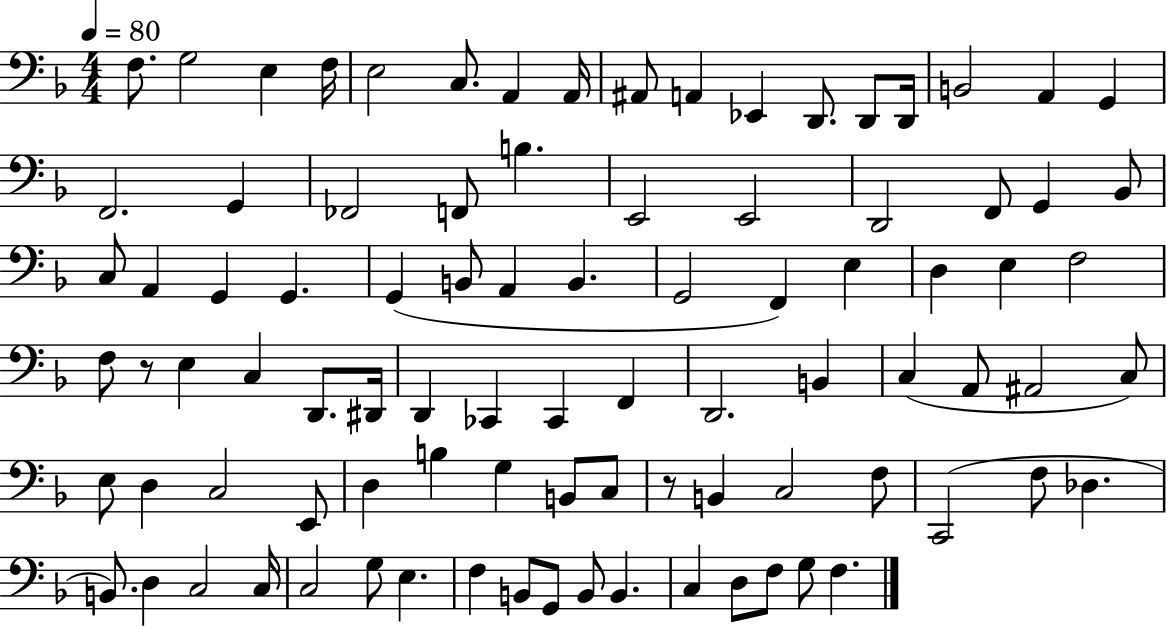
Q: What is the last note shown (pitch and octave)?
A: F3